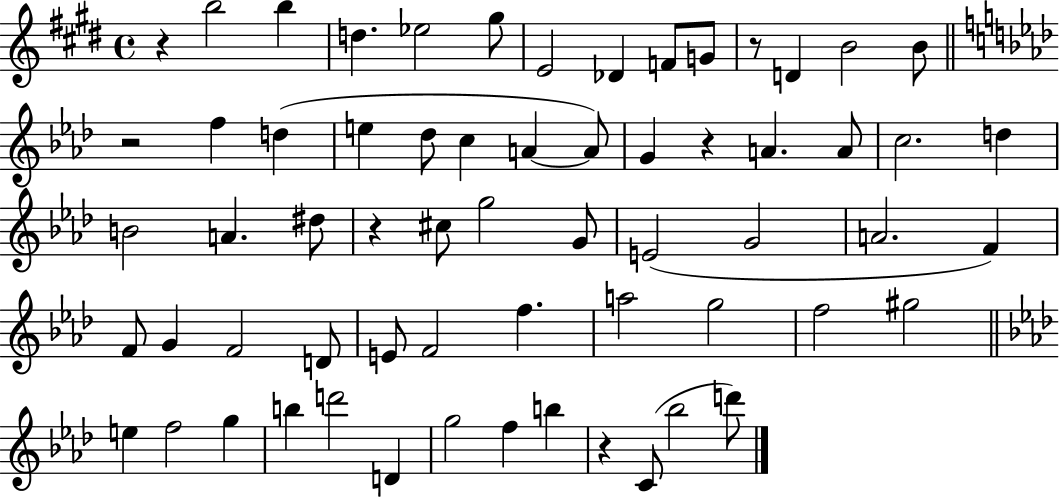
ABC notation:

X:1
T:
M:C
L:1/8
K:E
z2 b4 b2 | =d3 _e4 g | E4 _D2 =F =G | z =D2 B4 B ||
K:Ab
z4 f2 (=d2 | =e2 d c2 =A2- =A) | G2 z2 =A3 =A | c6 =d2 |
=B4 =A3 ^d | z2 ^c g4 G | (=E4 G4 | =A6 F2) |
F G2 F4 =D | =E F4 f3 | =a4 g4 | f4 ^g4 ||
K:Ab
=e2 f4 g2 | =b2 =d'4 =D2 | g4 f2 =b2 | z2 (C b4 =d') |]